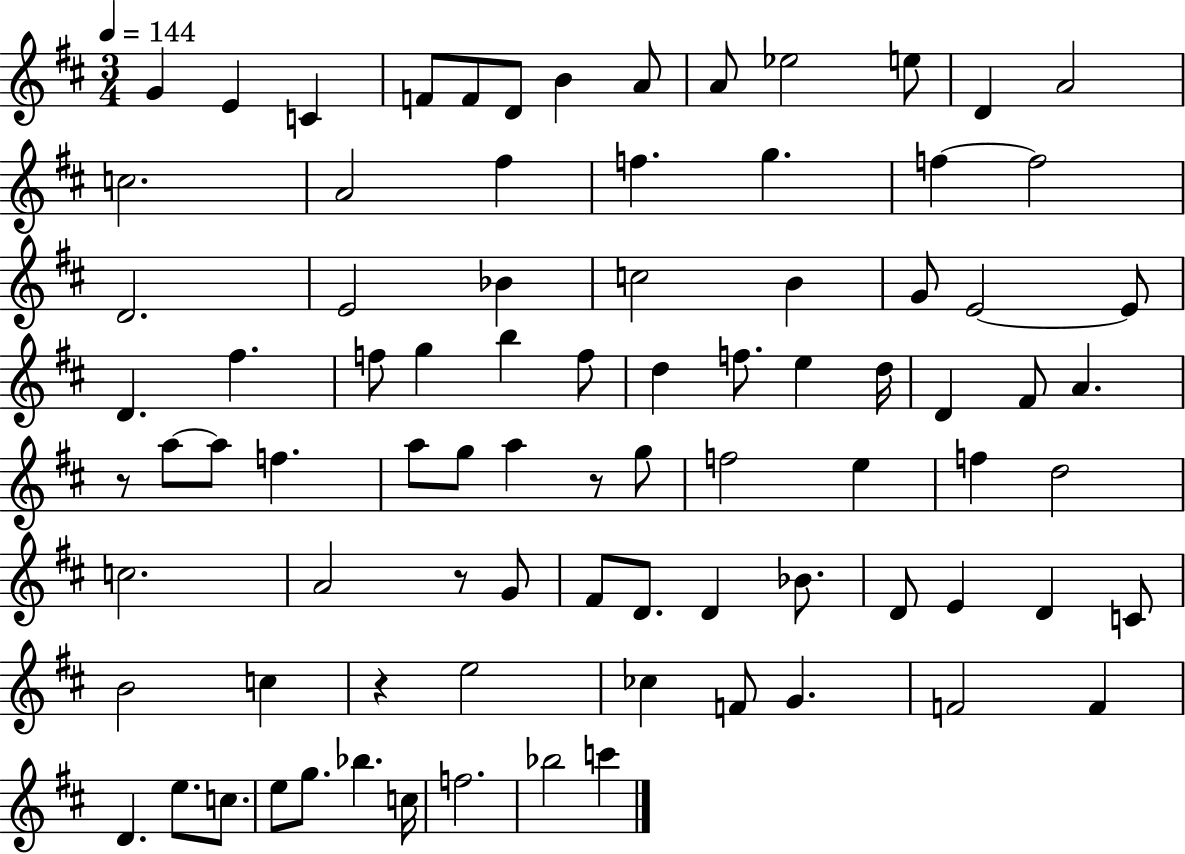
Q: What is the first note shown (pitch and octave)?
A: G4